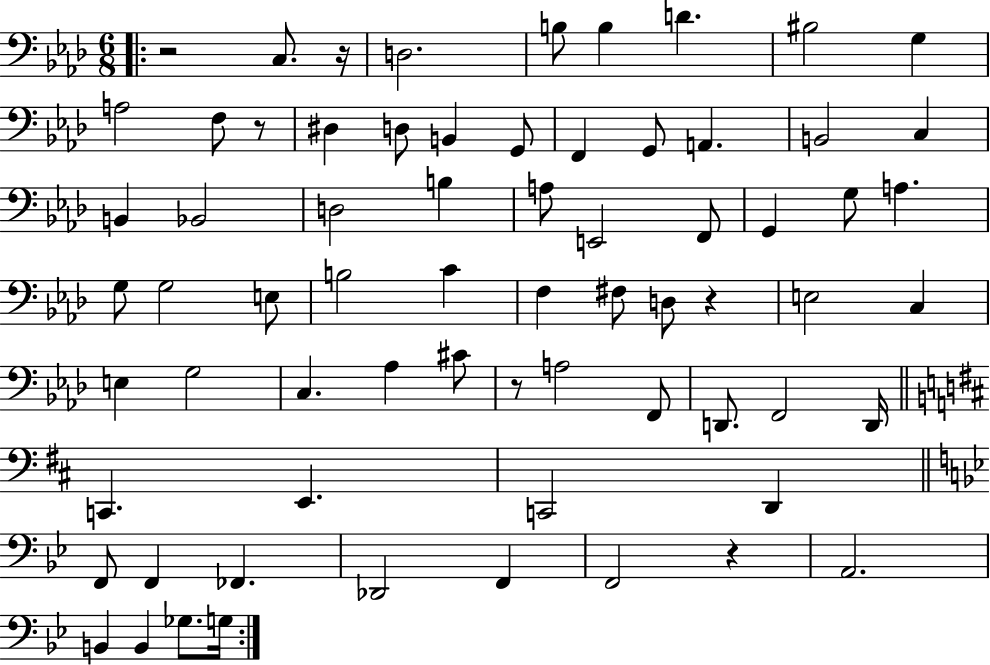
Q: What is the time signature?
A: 6/8